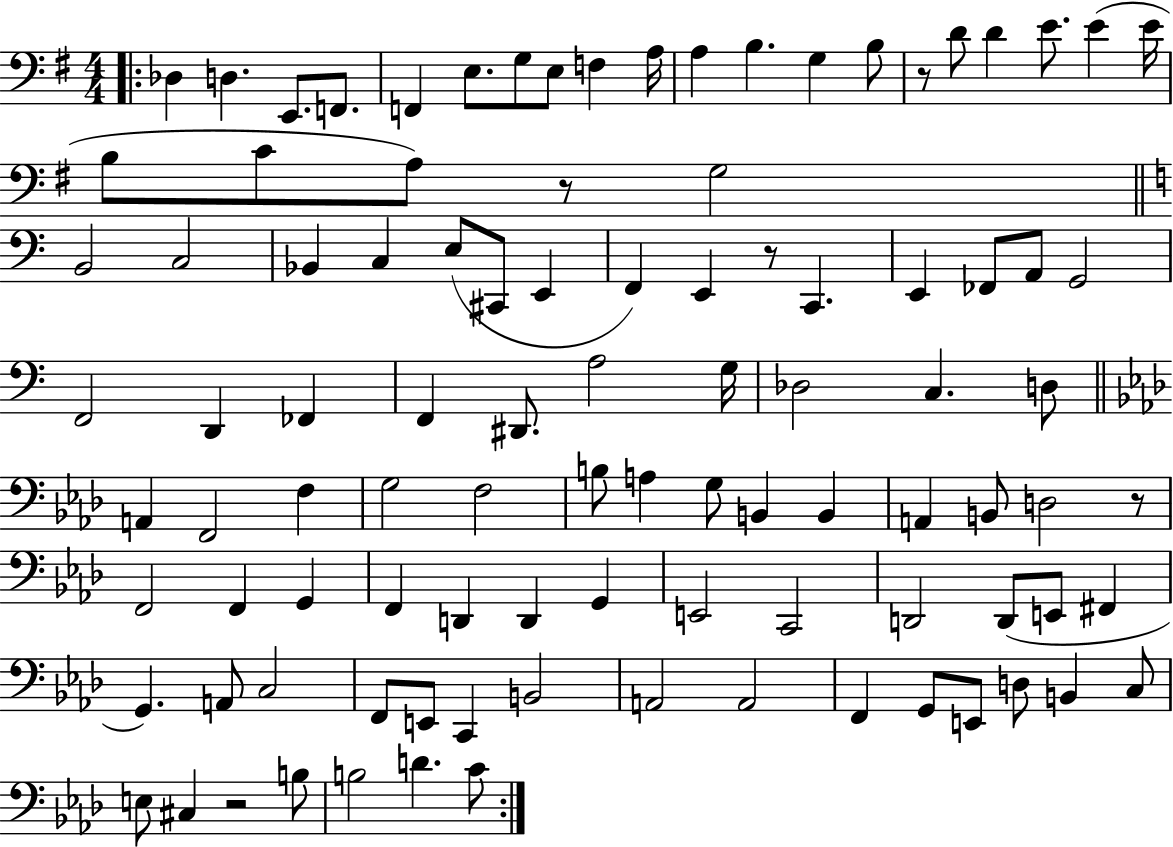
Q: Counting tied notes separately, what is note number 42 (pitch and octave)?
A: D#2